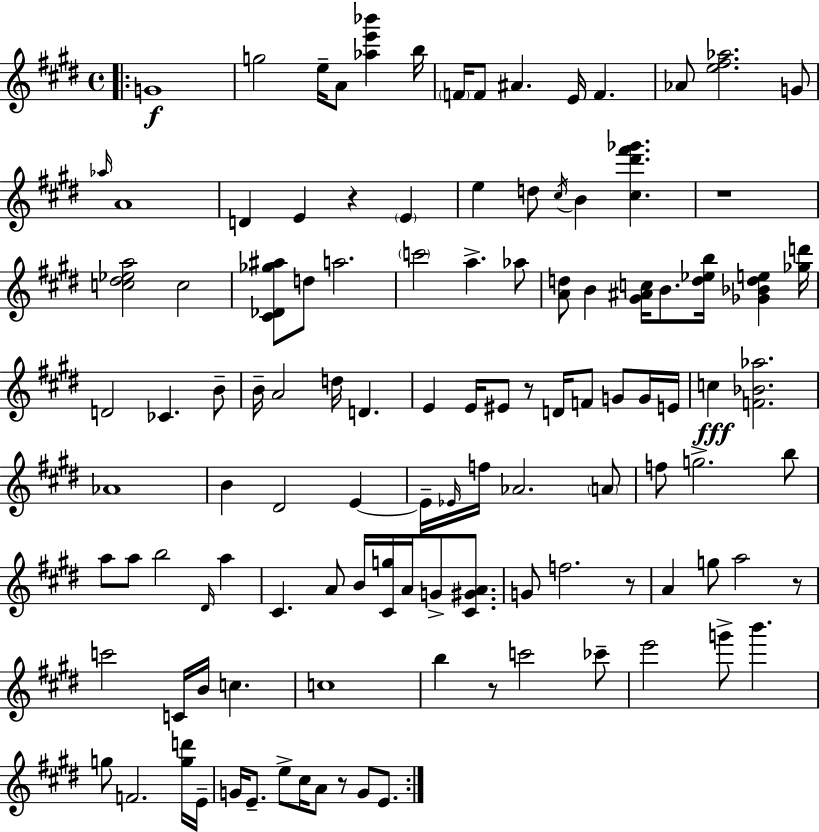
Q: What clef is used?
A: treble